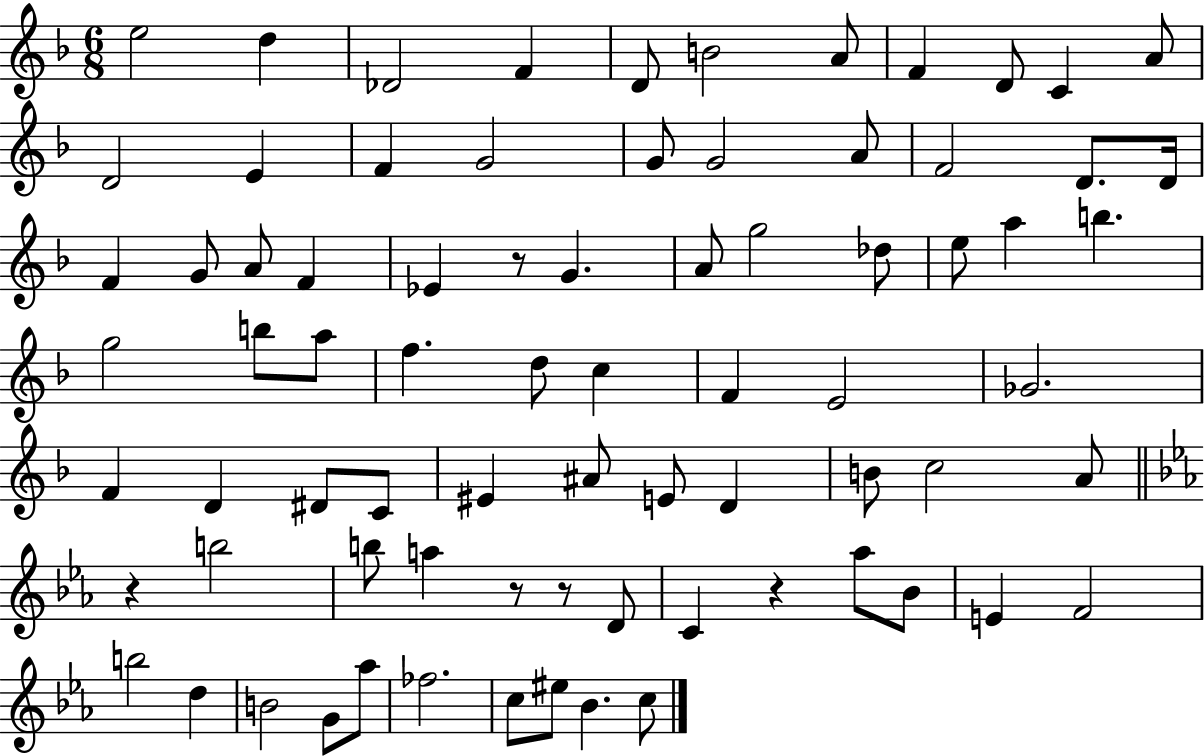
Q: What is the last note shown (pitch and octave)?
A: C5